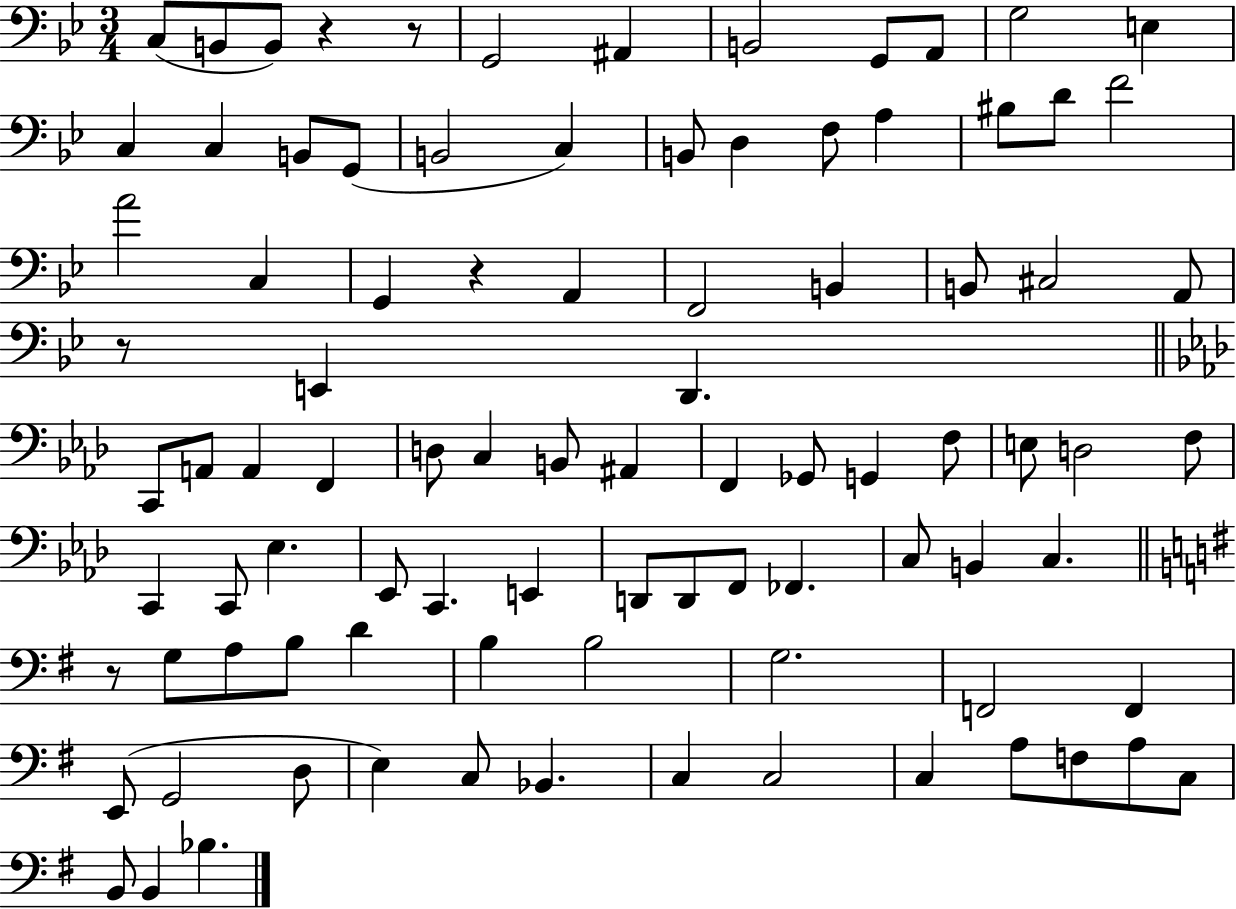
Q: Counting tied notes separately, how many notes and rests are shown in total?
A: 92